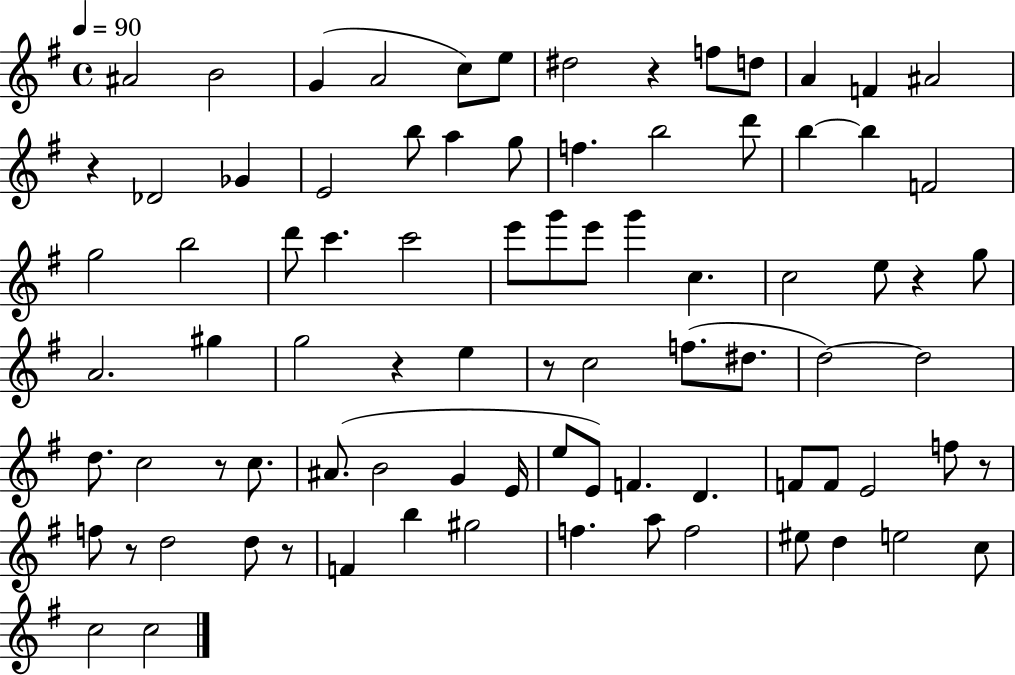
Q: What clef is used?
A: treble